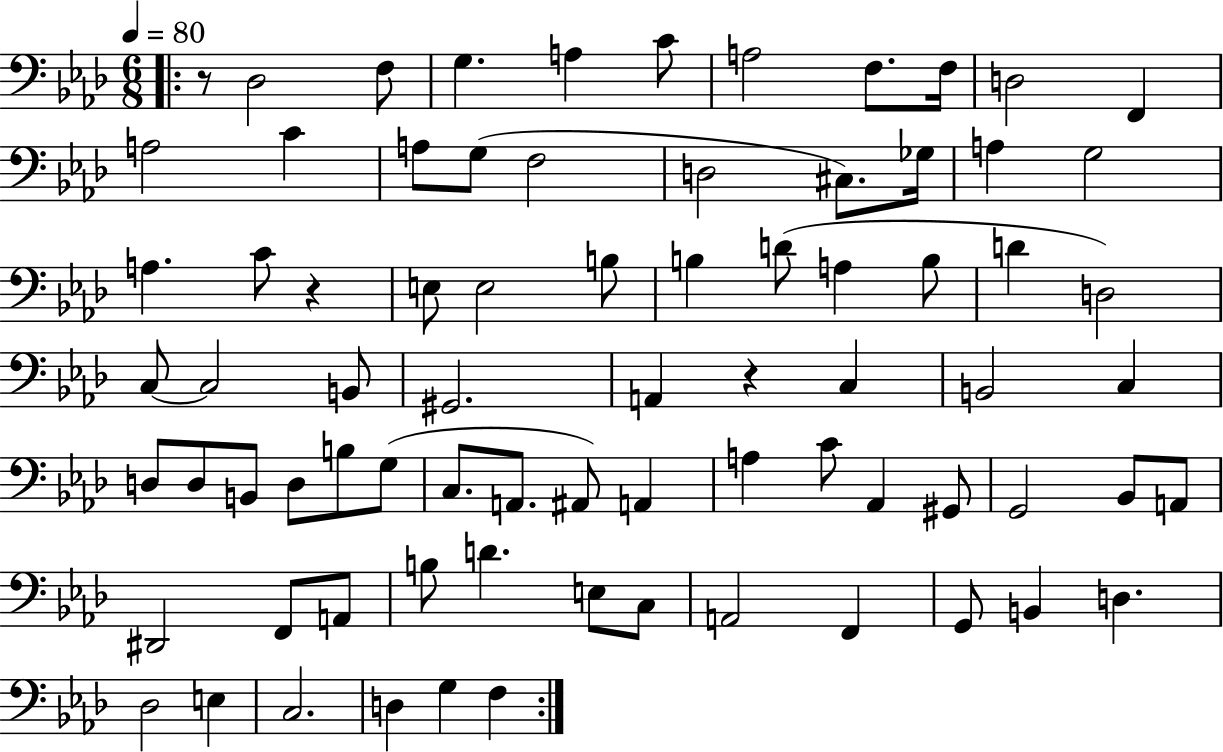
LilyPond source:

{
  \clef bass
  \numericTimeSignature
  \time 6/8
  \key aes \major
  \tempo 4 = 80
  \repeat volta 2 { \bar ".|:" r8 des2 f8 | g4. a4 c'8 | a2 f8. f16 | d2 f,4 | \break a2 c'4 | a8 g8( f2 | d2 cis8.) ges16 | a4 g2 | \break a4. c'8 r4 | e8 e2 b8 | b4 d'8( a4 b8 | d'4 d2) | \break c8~ c2 b,8 | gis,2. | a,4 r4 c4 | b,2 c4 | \break d8 d8 b,8 d8 b8 g8( | c8. a,8. ais,8) a,4 | a4 c'8 aes,4 gis,8 | g,2 bes,8 a,8 | \break dis,2 f,8 a,8 | b8 d'4. e8 c8 | a,2 f,4 | g,8 b,4 d4. | \break des2 e4 | c2. | d4 g4 f4 | }
}